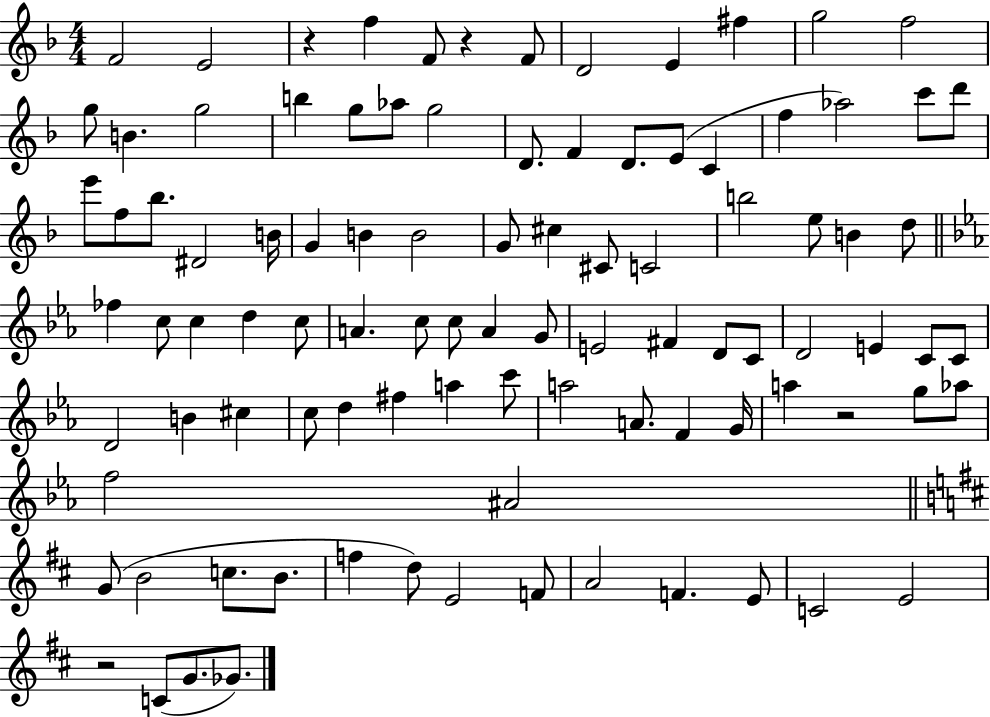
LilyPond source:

{
  \clef treble
  \numericTimeSignature
  \time 4/4
  \key f \major
  f'2 e'2 | r4 f''4 f'8 r4 f'8 | d'2 e'4 fis''4 | g''2 f''2 | \break g''8 b'4. g''2 | b''4 g''8 aes''8 g''2 | d'8. f'4 d'8. e'8( c'4 | f''4 aes''2) c'''8 d'''8 | \break e'''8 f''8 bes''8. dis'2 b'16 | g'4 b'4 b'2 | g'8 cis''4 cis'8 c'2 | b''2 e''8 b'4 d''8 | \break \bar "||" \break \key ees \major fes''4 c''8 c''4 d''4 c''8 | a'4. c''8 c''8 a'4 g'8 | e'2 fis'4 d'8 c'8 | d'2 e'4 c'8 c'8 | \break d'2 b'4 cis''4 | c''8 d''4 fis''4 a''4 c'''8 | a''2 a'8. f'4 g'16 | a''4 r2 g''8 aes''8 | \break f''2 ais'2 | \bar "||" \break \key d \major g'8( b'2 c''8. b'8. | f''4 d''8) e'2 f'8 | a'2 f'4. e'8 | c'2 e'2 | \break r2 c'8( g'8. ges'8.) | \bar "|."
}